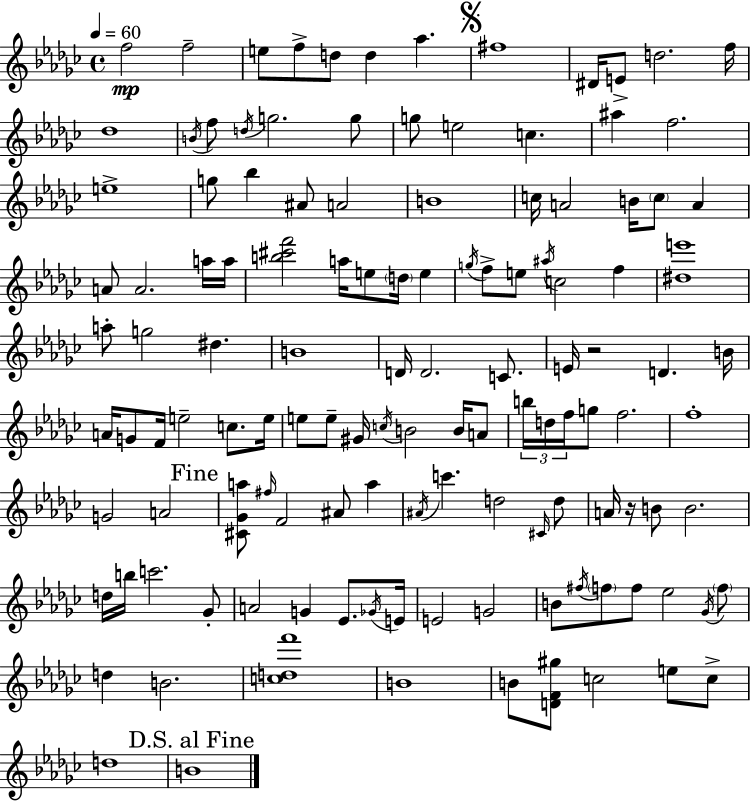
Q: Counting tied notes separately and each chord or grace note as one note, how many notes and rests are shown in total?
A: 125